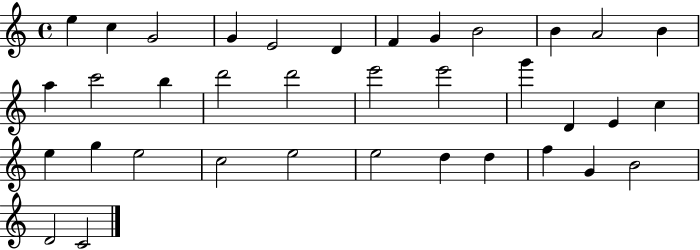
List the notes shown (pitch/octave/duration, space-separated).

E5/q C5/q G4/h G4/q E4/h D4/q F4/q G4/q B4/h B4/q A4/h B4/q A5/q C6/h B5/q D6/h D6/h E6/h E6/h G6/q D4/q E4/q C5/q E5/q G5/q E5/h C5/h E5/h E5/h D5/q D5/q F5/q G4/q B4/h D4/h C4/h